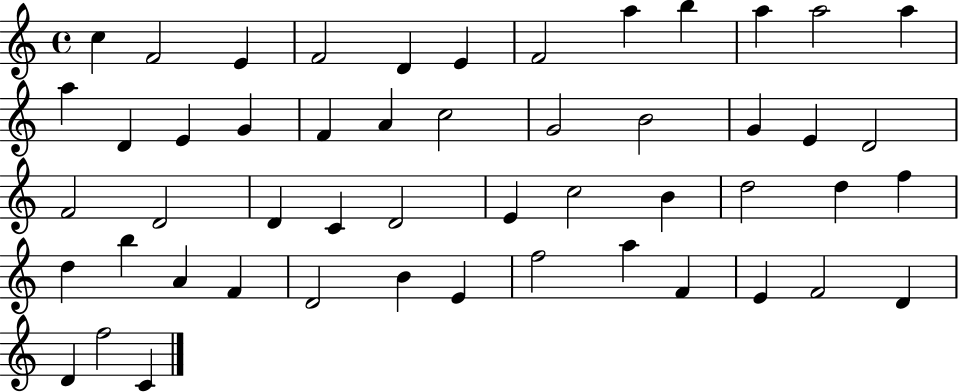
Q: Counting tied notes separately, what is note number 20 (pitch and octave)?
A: G4